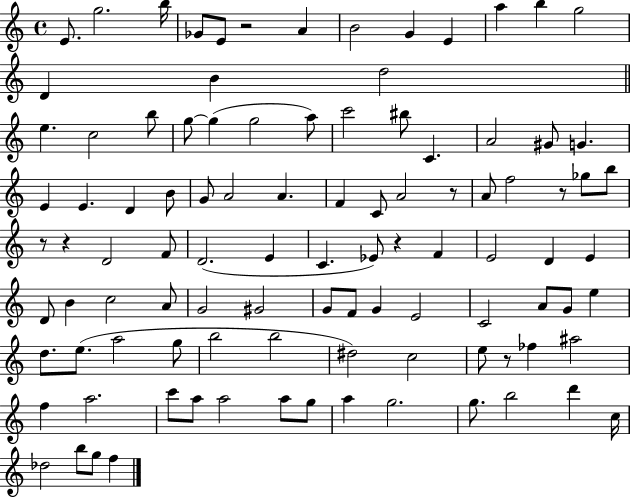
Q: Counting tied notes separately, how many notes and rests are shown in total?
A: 101